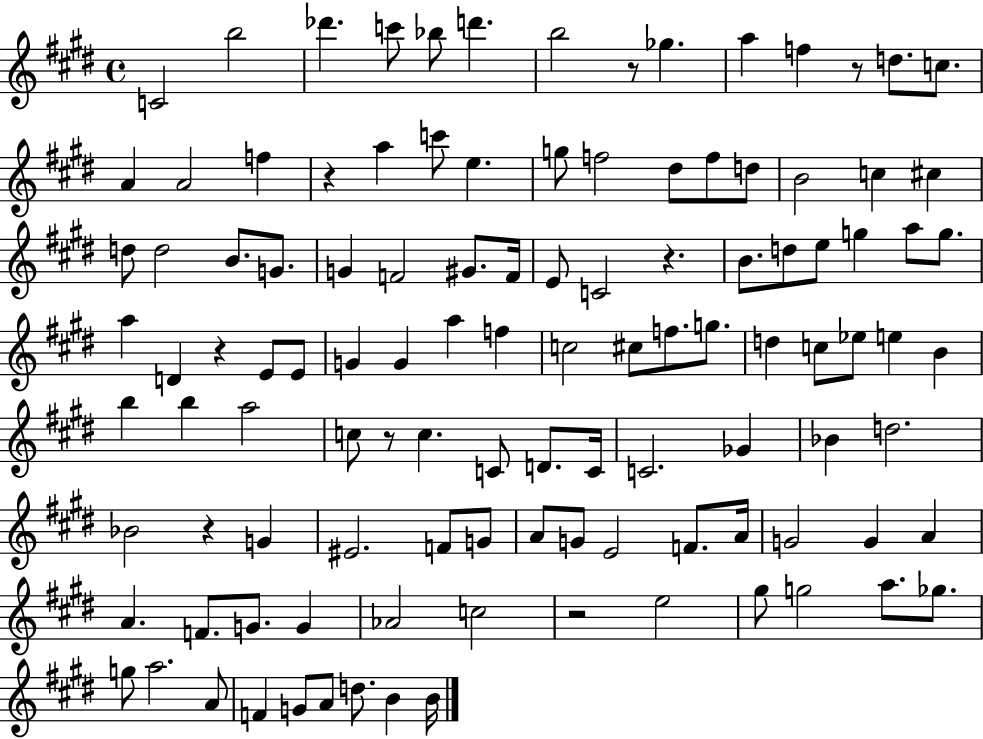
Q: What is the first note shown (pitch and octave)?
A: C4